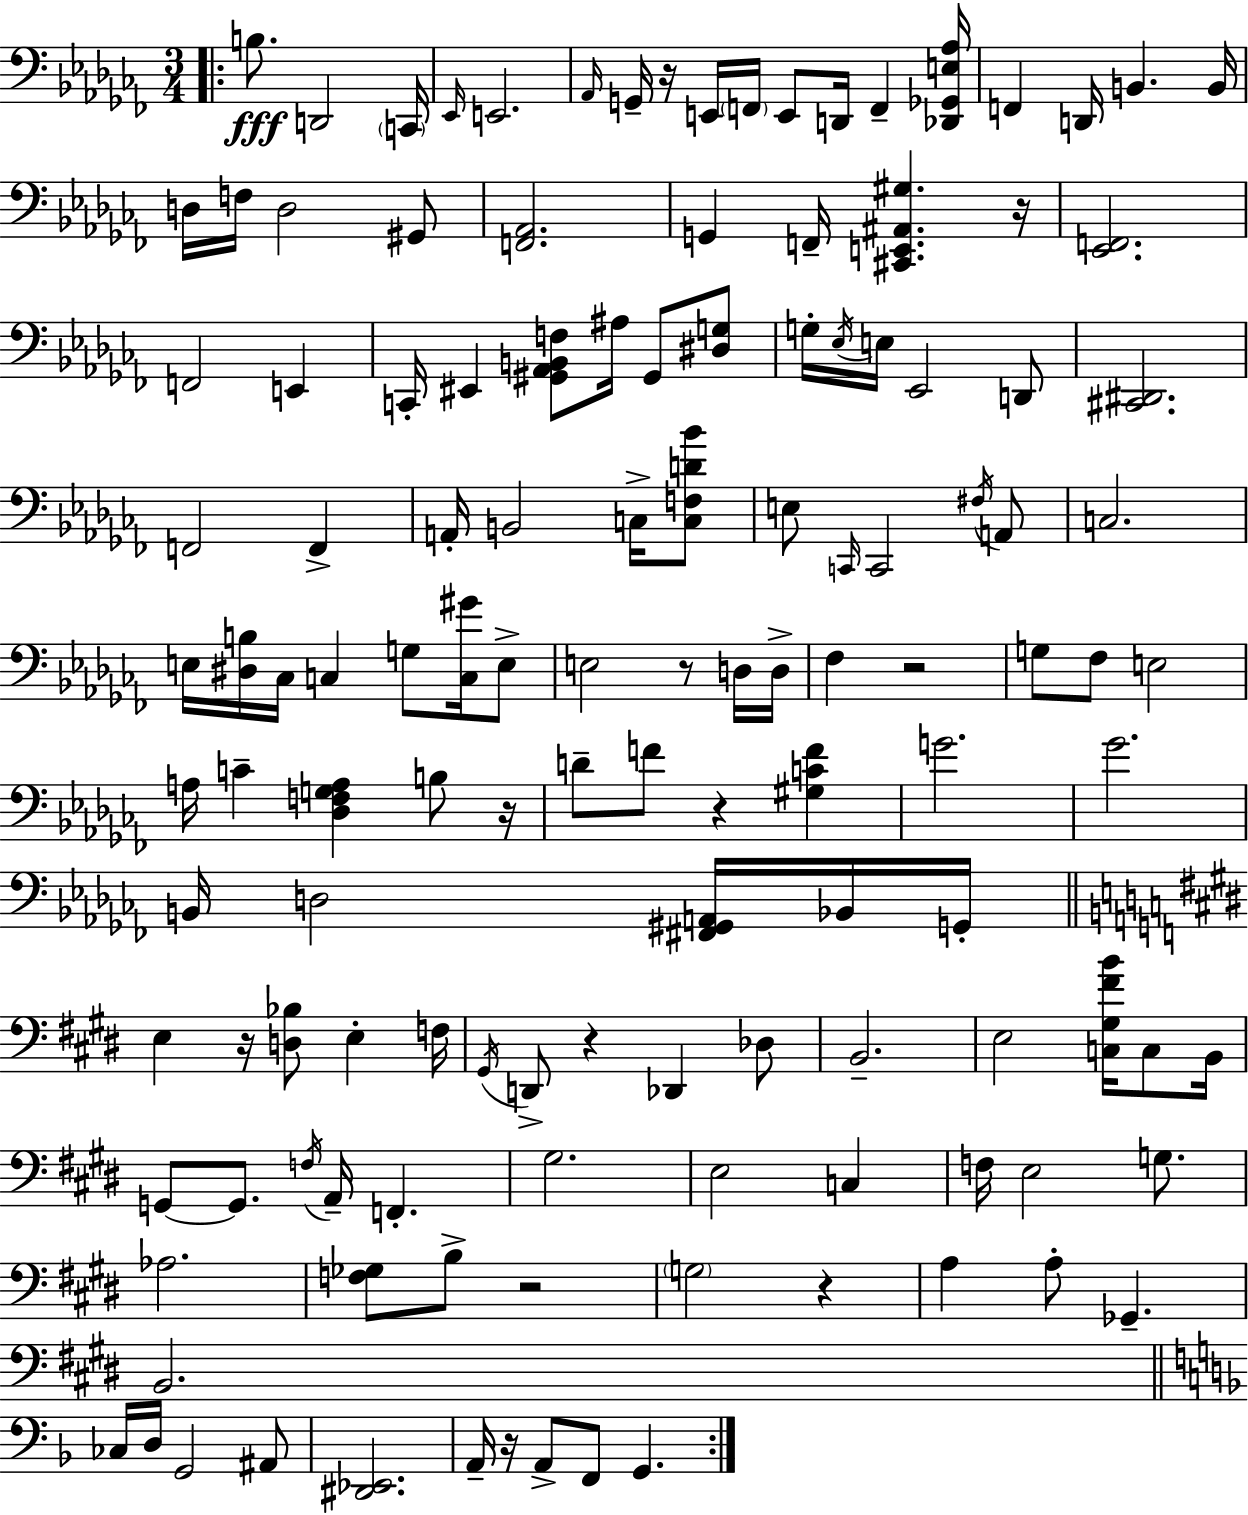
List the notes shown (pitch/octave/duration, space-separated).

B3/e. D2/h C2/s {Eb2/s} E2/h. {Ab2/s} G2/s R/s E2/s F2/s E2/e D2/s F2/q [Db2,Gb2,E3,Ab3]/s F2/q D2/s B2/q. B2/s D3/s F3/s D3/h G#2/e [F2,Ab2]/h. G2/q F2/s [C#2,E2,A#2,G#3]/q. R/s [Eb2,F2]/h. F2/h E2/q C2/s E#2/q [G#2,Ab2,B2,F3]/e A#3/s G#2/e [D#3,G3]/e G3/s {Eb3/s} E3/s Eb2/h D2/e [C#2,D#2]/h. F2/h F2/q A2/s B2/h C3/s [C3,F3,D4,Bb4]/e E3/e {C2/s} C2/h {F#3/s} A2/e C3/h. E3/s [D#3,B3]/s Cb3/s C3/q G3/e [C3,G#4]/s E3/e E3/h R/e D3/s D3/s Fb3/q R/h G3/e Fb3/e E3/h A3/s C4/q [Db3,F3,G3,A3]/q B3/e R/s D4/e F4/e R/q [G#3,C4,F4]/q G4/h. Gb4/h. B2/s D3/h [F#2,G#2,A2]/s Bb2/s G2/s E3/q R/s [D3,Bb3]/e E3/q F3/s {G#2/s} D2/e R/q Db2/q Db3/e B2/h. E3/h [C3,G#3,F#4,B4]/s C3/e B2/s G2/e G2/e. {F3/s} A2/s F2/q. G#3/h. E3/h C3/q F3/s E3/h G3/e. Ab3/h. [F3,Gb3]/e B3/e R/h G3/h R/q A3/q A3/e Gb2/q. B2/h. Cb3/s D3/s G2/h A#2/e [D#2,Eb2]/h. A2/s R/s A2/e F2/e G2/q.